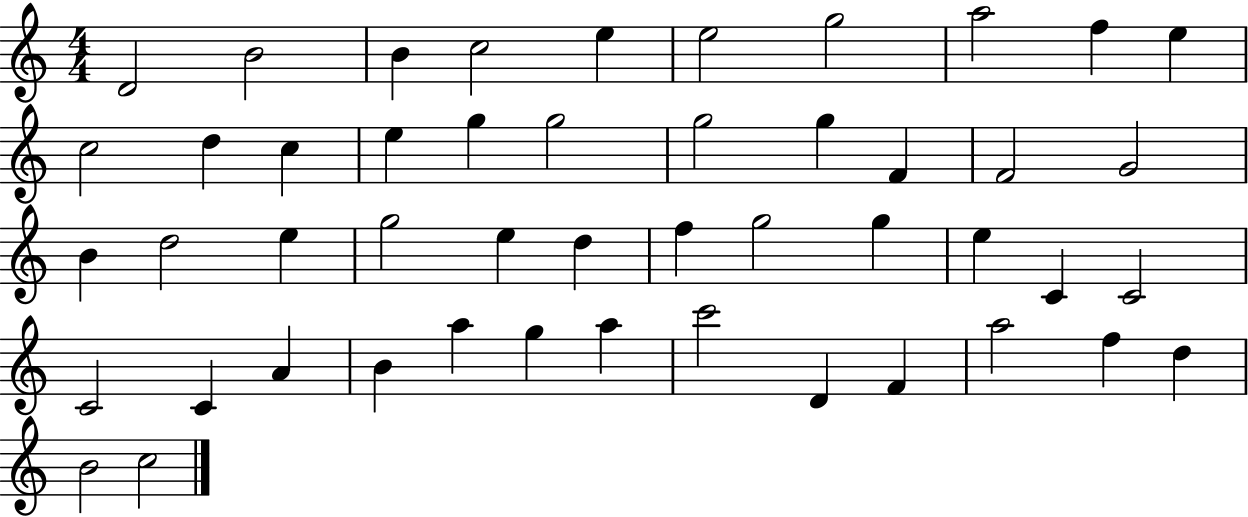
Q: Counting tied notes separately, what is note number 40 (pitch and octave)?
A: A5